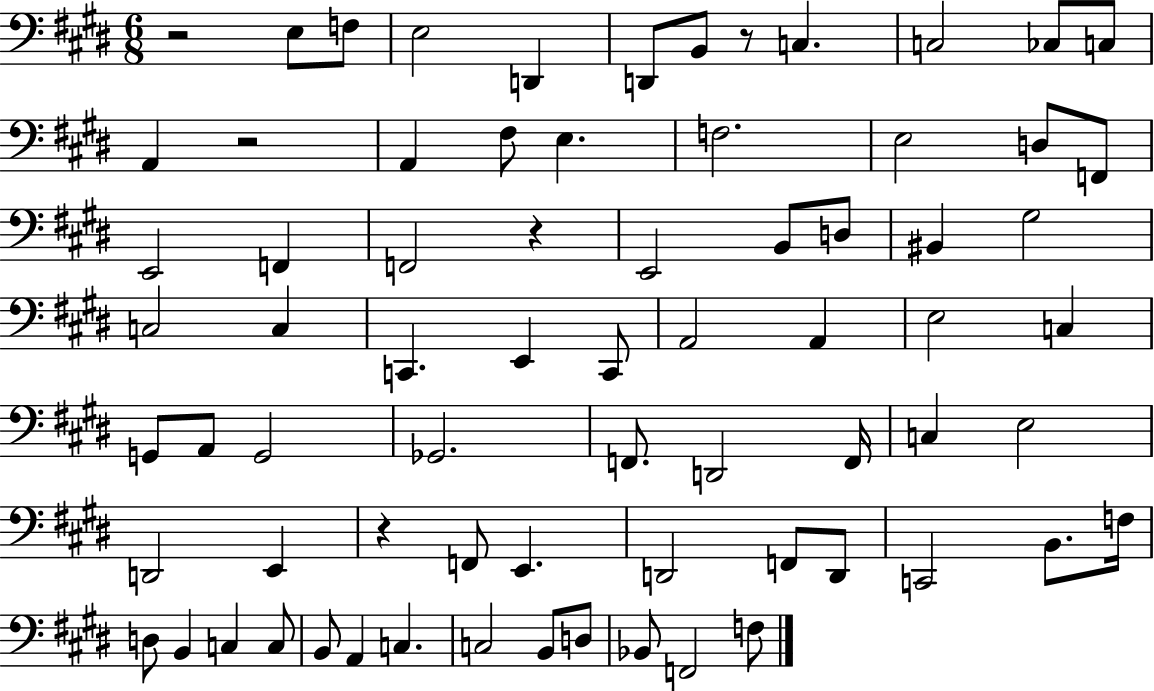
R/h E3/e F3/e E3/h D2/q D2/e B2/e R/e C3/q. C3/h Cb3/e C3/e A2/q R/h A2/q F#3/e E3/q. F3/h. E3/h D3/e F2/e E2/h F2/q F2/h R/q E2/h B2/e D3/e B#2/q G#3/h C3/h C3/q C2/q. E2/q C2/e A2/h A2/q E3/h C3/q G2/e A2/e G2/h Gb2/h. F2/e. D2/h F2/s C3/q E3/h D2/h E2/q R/q F2/e E2/q. D2/h F2/e D2/e C2/h B2/e. F3/s D3/e B2/q C3/q C3/e B2/e A2/q C3/q. C3/h B2/e D3/e Bb2/e F2/h F3/e